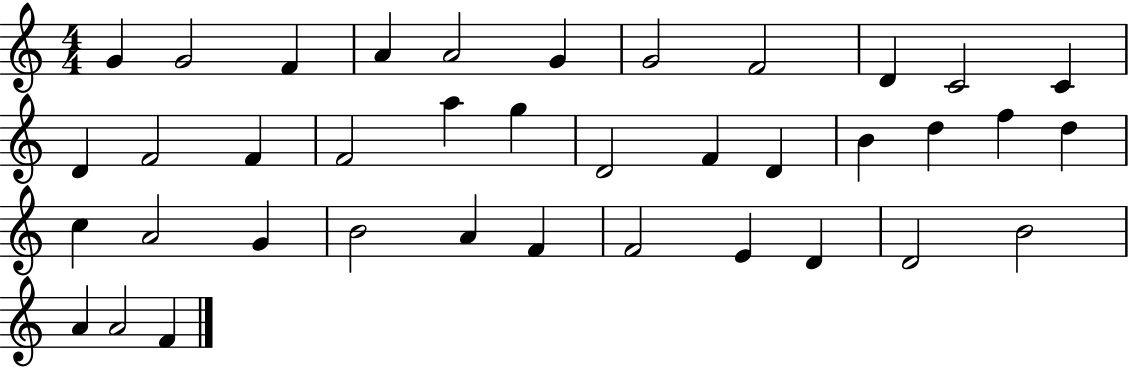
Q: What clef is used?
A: treble